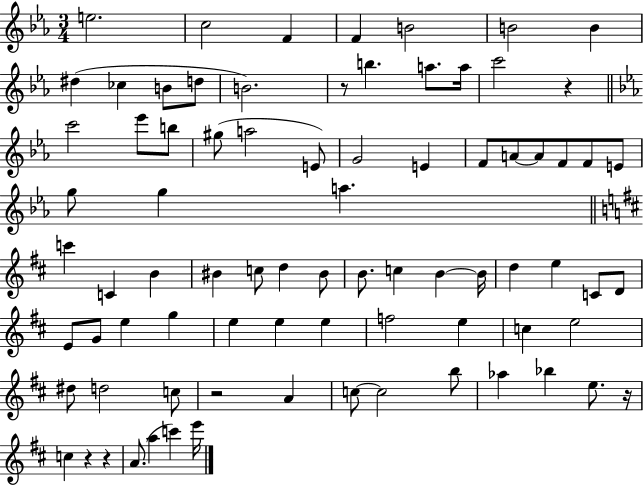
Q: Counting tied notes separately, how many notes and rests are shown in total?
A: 80